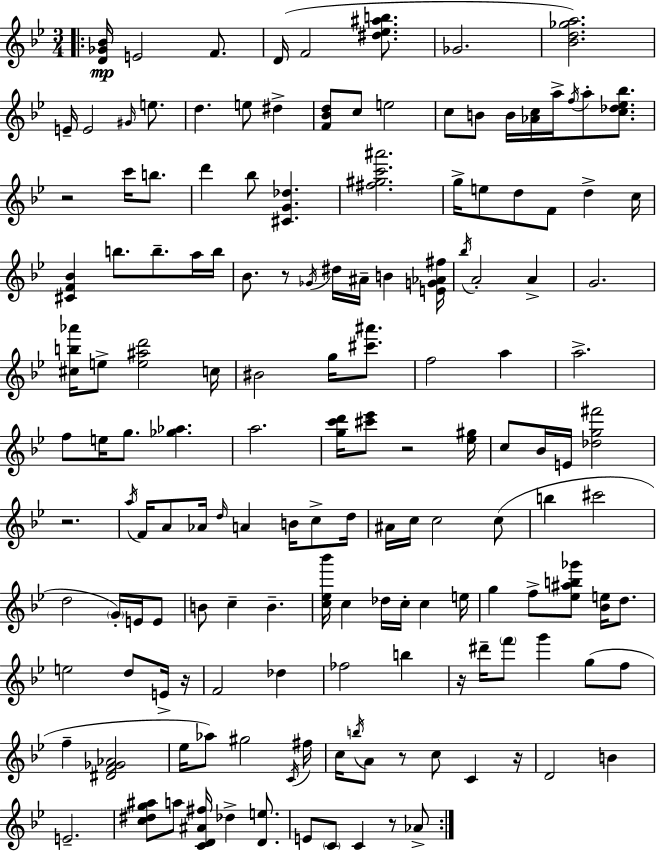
{
  \clef treble
  \numericTimeSignature
  \time 3/4
  \key bes \major
  \repeat volta 2 { \bar ".|:" <d' ges' bes'>16\mp e'2 f'8. | d'16( f'2 <dis'' ees'' ais'' b''>8. | ges'2. | <bes' d'' ges'' a''>2.) | \break e'16-- e'2 \grace { gis'16 } e''8. | d''4. e''8 dis''4-> | <f' bes' d''>8 c''8 e''2 | c''8 b'8 b'16 <aes' c''>16 a''16-> \acciaccatura { f''16 } a''8-. <c'' des'' ees'' bes''>8. | \break r2 c'''16 b''8. | d'''4 bes''8 <cis' g' des''>4. | <fis'' gis'' c''' ais'''>2. | g''16-> e''8 d''8 f'8 d''4-> c''16 | \break <cis' f' bes'>4 b''8. b''8.-- a''16 b''16 | bes'8. r8 \acciaccatura { ges'16 } dis''16 ais'16-- b'4 <e' g' aes' fis''>16 | \acciaccatura { bes''16 } a'2-. a'4-> | g'2. | \break <cis'' b'' aes'''>16 e''8-> <e'' ais'' d'''>2 c''16 | bis'2 g''16 <cis''' ais'''>8. | f''2 a''4 | a''2.-> | \break f''8 e''16 g''8. <ges'' aes''>4. | a''2. | <g'' c''' d'''>16 <cis''' ees'''>8 r2 <ees'' gis''>16 | c''8 bes'16 e'16 <des'' g'' fis'''>2 | \break r2. | \acciaccatura { a''16 } f'16 a'8 aes'16 \grace { d''16 } a'4 b'16 c''8-> d''16 | ais'16 c''16 c''2 c''8( | b''4 cis'''2 | \break d''2 \parenthesize g'16-.) e'16 e'8 | b'8 c''4-- b'4.-- | <c'' ees'' bes'''>16 c''4 des''16 c''16-. c''4 e''16 | g''4 f''8-> <ees'' ais'' b'' ges'''>8 <bes' e''>16 d''8. | \break e''2 d''8 e'16-> r16 | f'2 des''4 | fes''2 b''4 | r16 dis'''16-- \parenthesize f'''8 g'''4 g''8( f''8 | \break f''4-- <dis' f' ges' aes'>2 | ees''16 aes''8) gis''2 \acciaccatura { c'16 } fis''16 | c''16 \acciaccatura { b''16 } a'8 r8 c''8 c'4 r16 | d'2 b'4 | \break e'2.-- | <c'' dis'' g'' ais''>8 a''8 <c' d' ais' fis''>16 des''4-> <d' e''>8. | e'8 \parenthesize c'8 c'4 r8 aes'8-> | }
}